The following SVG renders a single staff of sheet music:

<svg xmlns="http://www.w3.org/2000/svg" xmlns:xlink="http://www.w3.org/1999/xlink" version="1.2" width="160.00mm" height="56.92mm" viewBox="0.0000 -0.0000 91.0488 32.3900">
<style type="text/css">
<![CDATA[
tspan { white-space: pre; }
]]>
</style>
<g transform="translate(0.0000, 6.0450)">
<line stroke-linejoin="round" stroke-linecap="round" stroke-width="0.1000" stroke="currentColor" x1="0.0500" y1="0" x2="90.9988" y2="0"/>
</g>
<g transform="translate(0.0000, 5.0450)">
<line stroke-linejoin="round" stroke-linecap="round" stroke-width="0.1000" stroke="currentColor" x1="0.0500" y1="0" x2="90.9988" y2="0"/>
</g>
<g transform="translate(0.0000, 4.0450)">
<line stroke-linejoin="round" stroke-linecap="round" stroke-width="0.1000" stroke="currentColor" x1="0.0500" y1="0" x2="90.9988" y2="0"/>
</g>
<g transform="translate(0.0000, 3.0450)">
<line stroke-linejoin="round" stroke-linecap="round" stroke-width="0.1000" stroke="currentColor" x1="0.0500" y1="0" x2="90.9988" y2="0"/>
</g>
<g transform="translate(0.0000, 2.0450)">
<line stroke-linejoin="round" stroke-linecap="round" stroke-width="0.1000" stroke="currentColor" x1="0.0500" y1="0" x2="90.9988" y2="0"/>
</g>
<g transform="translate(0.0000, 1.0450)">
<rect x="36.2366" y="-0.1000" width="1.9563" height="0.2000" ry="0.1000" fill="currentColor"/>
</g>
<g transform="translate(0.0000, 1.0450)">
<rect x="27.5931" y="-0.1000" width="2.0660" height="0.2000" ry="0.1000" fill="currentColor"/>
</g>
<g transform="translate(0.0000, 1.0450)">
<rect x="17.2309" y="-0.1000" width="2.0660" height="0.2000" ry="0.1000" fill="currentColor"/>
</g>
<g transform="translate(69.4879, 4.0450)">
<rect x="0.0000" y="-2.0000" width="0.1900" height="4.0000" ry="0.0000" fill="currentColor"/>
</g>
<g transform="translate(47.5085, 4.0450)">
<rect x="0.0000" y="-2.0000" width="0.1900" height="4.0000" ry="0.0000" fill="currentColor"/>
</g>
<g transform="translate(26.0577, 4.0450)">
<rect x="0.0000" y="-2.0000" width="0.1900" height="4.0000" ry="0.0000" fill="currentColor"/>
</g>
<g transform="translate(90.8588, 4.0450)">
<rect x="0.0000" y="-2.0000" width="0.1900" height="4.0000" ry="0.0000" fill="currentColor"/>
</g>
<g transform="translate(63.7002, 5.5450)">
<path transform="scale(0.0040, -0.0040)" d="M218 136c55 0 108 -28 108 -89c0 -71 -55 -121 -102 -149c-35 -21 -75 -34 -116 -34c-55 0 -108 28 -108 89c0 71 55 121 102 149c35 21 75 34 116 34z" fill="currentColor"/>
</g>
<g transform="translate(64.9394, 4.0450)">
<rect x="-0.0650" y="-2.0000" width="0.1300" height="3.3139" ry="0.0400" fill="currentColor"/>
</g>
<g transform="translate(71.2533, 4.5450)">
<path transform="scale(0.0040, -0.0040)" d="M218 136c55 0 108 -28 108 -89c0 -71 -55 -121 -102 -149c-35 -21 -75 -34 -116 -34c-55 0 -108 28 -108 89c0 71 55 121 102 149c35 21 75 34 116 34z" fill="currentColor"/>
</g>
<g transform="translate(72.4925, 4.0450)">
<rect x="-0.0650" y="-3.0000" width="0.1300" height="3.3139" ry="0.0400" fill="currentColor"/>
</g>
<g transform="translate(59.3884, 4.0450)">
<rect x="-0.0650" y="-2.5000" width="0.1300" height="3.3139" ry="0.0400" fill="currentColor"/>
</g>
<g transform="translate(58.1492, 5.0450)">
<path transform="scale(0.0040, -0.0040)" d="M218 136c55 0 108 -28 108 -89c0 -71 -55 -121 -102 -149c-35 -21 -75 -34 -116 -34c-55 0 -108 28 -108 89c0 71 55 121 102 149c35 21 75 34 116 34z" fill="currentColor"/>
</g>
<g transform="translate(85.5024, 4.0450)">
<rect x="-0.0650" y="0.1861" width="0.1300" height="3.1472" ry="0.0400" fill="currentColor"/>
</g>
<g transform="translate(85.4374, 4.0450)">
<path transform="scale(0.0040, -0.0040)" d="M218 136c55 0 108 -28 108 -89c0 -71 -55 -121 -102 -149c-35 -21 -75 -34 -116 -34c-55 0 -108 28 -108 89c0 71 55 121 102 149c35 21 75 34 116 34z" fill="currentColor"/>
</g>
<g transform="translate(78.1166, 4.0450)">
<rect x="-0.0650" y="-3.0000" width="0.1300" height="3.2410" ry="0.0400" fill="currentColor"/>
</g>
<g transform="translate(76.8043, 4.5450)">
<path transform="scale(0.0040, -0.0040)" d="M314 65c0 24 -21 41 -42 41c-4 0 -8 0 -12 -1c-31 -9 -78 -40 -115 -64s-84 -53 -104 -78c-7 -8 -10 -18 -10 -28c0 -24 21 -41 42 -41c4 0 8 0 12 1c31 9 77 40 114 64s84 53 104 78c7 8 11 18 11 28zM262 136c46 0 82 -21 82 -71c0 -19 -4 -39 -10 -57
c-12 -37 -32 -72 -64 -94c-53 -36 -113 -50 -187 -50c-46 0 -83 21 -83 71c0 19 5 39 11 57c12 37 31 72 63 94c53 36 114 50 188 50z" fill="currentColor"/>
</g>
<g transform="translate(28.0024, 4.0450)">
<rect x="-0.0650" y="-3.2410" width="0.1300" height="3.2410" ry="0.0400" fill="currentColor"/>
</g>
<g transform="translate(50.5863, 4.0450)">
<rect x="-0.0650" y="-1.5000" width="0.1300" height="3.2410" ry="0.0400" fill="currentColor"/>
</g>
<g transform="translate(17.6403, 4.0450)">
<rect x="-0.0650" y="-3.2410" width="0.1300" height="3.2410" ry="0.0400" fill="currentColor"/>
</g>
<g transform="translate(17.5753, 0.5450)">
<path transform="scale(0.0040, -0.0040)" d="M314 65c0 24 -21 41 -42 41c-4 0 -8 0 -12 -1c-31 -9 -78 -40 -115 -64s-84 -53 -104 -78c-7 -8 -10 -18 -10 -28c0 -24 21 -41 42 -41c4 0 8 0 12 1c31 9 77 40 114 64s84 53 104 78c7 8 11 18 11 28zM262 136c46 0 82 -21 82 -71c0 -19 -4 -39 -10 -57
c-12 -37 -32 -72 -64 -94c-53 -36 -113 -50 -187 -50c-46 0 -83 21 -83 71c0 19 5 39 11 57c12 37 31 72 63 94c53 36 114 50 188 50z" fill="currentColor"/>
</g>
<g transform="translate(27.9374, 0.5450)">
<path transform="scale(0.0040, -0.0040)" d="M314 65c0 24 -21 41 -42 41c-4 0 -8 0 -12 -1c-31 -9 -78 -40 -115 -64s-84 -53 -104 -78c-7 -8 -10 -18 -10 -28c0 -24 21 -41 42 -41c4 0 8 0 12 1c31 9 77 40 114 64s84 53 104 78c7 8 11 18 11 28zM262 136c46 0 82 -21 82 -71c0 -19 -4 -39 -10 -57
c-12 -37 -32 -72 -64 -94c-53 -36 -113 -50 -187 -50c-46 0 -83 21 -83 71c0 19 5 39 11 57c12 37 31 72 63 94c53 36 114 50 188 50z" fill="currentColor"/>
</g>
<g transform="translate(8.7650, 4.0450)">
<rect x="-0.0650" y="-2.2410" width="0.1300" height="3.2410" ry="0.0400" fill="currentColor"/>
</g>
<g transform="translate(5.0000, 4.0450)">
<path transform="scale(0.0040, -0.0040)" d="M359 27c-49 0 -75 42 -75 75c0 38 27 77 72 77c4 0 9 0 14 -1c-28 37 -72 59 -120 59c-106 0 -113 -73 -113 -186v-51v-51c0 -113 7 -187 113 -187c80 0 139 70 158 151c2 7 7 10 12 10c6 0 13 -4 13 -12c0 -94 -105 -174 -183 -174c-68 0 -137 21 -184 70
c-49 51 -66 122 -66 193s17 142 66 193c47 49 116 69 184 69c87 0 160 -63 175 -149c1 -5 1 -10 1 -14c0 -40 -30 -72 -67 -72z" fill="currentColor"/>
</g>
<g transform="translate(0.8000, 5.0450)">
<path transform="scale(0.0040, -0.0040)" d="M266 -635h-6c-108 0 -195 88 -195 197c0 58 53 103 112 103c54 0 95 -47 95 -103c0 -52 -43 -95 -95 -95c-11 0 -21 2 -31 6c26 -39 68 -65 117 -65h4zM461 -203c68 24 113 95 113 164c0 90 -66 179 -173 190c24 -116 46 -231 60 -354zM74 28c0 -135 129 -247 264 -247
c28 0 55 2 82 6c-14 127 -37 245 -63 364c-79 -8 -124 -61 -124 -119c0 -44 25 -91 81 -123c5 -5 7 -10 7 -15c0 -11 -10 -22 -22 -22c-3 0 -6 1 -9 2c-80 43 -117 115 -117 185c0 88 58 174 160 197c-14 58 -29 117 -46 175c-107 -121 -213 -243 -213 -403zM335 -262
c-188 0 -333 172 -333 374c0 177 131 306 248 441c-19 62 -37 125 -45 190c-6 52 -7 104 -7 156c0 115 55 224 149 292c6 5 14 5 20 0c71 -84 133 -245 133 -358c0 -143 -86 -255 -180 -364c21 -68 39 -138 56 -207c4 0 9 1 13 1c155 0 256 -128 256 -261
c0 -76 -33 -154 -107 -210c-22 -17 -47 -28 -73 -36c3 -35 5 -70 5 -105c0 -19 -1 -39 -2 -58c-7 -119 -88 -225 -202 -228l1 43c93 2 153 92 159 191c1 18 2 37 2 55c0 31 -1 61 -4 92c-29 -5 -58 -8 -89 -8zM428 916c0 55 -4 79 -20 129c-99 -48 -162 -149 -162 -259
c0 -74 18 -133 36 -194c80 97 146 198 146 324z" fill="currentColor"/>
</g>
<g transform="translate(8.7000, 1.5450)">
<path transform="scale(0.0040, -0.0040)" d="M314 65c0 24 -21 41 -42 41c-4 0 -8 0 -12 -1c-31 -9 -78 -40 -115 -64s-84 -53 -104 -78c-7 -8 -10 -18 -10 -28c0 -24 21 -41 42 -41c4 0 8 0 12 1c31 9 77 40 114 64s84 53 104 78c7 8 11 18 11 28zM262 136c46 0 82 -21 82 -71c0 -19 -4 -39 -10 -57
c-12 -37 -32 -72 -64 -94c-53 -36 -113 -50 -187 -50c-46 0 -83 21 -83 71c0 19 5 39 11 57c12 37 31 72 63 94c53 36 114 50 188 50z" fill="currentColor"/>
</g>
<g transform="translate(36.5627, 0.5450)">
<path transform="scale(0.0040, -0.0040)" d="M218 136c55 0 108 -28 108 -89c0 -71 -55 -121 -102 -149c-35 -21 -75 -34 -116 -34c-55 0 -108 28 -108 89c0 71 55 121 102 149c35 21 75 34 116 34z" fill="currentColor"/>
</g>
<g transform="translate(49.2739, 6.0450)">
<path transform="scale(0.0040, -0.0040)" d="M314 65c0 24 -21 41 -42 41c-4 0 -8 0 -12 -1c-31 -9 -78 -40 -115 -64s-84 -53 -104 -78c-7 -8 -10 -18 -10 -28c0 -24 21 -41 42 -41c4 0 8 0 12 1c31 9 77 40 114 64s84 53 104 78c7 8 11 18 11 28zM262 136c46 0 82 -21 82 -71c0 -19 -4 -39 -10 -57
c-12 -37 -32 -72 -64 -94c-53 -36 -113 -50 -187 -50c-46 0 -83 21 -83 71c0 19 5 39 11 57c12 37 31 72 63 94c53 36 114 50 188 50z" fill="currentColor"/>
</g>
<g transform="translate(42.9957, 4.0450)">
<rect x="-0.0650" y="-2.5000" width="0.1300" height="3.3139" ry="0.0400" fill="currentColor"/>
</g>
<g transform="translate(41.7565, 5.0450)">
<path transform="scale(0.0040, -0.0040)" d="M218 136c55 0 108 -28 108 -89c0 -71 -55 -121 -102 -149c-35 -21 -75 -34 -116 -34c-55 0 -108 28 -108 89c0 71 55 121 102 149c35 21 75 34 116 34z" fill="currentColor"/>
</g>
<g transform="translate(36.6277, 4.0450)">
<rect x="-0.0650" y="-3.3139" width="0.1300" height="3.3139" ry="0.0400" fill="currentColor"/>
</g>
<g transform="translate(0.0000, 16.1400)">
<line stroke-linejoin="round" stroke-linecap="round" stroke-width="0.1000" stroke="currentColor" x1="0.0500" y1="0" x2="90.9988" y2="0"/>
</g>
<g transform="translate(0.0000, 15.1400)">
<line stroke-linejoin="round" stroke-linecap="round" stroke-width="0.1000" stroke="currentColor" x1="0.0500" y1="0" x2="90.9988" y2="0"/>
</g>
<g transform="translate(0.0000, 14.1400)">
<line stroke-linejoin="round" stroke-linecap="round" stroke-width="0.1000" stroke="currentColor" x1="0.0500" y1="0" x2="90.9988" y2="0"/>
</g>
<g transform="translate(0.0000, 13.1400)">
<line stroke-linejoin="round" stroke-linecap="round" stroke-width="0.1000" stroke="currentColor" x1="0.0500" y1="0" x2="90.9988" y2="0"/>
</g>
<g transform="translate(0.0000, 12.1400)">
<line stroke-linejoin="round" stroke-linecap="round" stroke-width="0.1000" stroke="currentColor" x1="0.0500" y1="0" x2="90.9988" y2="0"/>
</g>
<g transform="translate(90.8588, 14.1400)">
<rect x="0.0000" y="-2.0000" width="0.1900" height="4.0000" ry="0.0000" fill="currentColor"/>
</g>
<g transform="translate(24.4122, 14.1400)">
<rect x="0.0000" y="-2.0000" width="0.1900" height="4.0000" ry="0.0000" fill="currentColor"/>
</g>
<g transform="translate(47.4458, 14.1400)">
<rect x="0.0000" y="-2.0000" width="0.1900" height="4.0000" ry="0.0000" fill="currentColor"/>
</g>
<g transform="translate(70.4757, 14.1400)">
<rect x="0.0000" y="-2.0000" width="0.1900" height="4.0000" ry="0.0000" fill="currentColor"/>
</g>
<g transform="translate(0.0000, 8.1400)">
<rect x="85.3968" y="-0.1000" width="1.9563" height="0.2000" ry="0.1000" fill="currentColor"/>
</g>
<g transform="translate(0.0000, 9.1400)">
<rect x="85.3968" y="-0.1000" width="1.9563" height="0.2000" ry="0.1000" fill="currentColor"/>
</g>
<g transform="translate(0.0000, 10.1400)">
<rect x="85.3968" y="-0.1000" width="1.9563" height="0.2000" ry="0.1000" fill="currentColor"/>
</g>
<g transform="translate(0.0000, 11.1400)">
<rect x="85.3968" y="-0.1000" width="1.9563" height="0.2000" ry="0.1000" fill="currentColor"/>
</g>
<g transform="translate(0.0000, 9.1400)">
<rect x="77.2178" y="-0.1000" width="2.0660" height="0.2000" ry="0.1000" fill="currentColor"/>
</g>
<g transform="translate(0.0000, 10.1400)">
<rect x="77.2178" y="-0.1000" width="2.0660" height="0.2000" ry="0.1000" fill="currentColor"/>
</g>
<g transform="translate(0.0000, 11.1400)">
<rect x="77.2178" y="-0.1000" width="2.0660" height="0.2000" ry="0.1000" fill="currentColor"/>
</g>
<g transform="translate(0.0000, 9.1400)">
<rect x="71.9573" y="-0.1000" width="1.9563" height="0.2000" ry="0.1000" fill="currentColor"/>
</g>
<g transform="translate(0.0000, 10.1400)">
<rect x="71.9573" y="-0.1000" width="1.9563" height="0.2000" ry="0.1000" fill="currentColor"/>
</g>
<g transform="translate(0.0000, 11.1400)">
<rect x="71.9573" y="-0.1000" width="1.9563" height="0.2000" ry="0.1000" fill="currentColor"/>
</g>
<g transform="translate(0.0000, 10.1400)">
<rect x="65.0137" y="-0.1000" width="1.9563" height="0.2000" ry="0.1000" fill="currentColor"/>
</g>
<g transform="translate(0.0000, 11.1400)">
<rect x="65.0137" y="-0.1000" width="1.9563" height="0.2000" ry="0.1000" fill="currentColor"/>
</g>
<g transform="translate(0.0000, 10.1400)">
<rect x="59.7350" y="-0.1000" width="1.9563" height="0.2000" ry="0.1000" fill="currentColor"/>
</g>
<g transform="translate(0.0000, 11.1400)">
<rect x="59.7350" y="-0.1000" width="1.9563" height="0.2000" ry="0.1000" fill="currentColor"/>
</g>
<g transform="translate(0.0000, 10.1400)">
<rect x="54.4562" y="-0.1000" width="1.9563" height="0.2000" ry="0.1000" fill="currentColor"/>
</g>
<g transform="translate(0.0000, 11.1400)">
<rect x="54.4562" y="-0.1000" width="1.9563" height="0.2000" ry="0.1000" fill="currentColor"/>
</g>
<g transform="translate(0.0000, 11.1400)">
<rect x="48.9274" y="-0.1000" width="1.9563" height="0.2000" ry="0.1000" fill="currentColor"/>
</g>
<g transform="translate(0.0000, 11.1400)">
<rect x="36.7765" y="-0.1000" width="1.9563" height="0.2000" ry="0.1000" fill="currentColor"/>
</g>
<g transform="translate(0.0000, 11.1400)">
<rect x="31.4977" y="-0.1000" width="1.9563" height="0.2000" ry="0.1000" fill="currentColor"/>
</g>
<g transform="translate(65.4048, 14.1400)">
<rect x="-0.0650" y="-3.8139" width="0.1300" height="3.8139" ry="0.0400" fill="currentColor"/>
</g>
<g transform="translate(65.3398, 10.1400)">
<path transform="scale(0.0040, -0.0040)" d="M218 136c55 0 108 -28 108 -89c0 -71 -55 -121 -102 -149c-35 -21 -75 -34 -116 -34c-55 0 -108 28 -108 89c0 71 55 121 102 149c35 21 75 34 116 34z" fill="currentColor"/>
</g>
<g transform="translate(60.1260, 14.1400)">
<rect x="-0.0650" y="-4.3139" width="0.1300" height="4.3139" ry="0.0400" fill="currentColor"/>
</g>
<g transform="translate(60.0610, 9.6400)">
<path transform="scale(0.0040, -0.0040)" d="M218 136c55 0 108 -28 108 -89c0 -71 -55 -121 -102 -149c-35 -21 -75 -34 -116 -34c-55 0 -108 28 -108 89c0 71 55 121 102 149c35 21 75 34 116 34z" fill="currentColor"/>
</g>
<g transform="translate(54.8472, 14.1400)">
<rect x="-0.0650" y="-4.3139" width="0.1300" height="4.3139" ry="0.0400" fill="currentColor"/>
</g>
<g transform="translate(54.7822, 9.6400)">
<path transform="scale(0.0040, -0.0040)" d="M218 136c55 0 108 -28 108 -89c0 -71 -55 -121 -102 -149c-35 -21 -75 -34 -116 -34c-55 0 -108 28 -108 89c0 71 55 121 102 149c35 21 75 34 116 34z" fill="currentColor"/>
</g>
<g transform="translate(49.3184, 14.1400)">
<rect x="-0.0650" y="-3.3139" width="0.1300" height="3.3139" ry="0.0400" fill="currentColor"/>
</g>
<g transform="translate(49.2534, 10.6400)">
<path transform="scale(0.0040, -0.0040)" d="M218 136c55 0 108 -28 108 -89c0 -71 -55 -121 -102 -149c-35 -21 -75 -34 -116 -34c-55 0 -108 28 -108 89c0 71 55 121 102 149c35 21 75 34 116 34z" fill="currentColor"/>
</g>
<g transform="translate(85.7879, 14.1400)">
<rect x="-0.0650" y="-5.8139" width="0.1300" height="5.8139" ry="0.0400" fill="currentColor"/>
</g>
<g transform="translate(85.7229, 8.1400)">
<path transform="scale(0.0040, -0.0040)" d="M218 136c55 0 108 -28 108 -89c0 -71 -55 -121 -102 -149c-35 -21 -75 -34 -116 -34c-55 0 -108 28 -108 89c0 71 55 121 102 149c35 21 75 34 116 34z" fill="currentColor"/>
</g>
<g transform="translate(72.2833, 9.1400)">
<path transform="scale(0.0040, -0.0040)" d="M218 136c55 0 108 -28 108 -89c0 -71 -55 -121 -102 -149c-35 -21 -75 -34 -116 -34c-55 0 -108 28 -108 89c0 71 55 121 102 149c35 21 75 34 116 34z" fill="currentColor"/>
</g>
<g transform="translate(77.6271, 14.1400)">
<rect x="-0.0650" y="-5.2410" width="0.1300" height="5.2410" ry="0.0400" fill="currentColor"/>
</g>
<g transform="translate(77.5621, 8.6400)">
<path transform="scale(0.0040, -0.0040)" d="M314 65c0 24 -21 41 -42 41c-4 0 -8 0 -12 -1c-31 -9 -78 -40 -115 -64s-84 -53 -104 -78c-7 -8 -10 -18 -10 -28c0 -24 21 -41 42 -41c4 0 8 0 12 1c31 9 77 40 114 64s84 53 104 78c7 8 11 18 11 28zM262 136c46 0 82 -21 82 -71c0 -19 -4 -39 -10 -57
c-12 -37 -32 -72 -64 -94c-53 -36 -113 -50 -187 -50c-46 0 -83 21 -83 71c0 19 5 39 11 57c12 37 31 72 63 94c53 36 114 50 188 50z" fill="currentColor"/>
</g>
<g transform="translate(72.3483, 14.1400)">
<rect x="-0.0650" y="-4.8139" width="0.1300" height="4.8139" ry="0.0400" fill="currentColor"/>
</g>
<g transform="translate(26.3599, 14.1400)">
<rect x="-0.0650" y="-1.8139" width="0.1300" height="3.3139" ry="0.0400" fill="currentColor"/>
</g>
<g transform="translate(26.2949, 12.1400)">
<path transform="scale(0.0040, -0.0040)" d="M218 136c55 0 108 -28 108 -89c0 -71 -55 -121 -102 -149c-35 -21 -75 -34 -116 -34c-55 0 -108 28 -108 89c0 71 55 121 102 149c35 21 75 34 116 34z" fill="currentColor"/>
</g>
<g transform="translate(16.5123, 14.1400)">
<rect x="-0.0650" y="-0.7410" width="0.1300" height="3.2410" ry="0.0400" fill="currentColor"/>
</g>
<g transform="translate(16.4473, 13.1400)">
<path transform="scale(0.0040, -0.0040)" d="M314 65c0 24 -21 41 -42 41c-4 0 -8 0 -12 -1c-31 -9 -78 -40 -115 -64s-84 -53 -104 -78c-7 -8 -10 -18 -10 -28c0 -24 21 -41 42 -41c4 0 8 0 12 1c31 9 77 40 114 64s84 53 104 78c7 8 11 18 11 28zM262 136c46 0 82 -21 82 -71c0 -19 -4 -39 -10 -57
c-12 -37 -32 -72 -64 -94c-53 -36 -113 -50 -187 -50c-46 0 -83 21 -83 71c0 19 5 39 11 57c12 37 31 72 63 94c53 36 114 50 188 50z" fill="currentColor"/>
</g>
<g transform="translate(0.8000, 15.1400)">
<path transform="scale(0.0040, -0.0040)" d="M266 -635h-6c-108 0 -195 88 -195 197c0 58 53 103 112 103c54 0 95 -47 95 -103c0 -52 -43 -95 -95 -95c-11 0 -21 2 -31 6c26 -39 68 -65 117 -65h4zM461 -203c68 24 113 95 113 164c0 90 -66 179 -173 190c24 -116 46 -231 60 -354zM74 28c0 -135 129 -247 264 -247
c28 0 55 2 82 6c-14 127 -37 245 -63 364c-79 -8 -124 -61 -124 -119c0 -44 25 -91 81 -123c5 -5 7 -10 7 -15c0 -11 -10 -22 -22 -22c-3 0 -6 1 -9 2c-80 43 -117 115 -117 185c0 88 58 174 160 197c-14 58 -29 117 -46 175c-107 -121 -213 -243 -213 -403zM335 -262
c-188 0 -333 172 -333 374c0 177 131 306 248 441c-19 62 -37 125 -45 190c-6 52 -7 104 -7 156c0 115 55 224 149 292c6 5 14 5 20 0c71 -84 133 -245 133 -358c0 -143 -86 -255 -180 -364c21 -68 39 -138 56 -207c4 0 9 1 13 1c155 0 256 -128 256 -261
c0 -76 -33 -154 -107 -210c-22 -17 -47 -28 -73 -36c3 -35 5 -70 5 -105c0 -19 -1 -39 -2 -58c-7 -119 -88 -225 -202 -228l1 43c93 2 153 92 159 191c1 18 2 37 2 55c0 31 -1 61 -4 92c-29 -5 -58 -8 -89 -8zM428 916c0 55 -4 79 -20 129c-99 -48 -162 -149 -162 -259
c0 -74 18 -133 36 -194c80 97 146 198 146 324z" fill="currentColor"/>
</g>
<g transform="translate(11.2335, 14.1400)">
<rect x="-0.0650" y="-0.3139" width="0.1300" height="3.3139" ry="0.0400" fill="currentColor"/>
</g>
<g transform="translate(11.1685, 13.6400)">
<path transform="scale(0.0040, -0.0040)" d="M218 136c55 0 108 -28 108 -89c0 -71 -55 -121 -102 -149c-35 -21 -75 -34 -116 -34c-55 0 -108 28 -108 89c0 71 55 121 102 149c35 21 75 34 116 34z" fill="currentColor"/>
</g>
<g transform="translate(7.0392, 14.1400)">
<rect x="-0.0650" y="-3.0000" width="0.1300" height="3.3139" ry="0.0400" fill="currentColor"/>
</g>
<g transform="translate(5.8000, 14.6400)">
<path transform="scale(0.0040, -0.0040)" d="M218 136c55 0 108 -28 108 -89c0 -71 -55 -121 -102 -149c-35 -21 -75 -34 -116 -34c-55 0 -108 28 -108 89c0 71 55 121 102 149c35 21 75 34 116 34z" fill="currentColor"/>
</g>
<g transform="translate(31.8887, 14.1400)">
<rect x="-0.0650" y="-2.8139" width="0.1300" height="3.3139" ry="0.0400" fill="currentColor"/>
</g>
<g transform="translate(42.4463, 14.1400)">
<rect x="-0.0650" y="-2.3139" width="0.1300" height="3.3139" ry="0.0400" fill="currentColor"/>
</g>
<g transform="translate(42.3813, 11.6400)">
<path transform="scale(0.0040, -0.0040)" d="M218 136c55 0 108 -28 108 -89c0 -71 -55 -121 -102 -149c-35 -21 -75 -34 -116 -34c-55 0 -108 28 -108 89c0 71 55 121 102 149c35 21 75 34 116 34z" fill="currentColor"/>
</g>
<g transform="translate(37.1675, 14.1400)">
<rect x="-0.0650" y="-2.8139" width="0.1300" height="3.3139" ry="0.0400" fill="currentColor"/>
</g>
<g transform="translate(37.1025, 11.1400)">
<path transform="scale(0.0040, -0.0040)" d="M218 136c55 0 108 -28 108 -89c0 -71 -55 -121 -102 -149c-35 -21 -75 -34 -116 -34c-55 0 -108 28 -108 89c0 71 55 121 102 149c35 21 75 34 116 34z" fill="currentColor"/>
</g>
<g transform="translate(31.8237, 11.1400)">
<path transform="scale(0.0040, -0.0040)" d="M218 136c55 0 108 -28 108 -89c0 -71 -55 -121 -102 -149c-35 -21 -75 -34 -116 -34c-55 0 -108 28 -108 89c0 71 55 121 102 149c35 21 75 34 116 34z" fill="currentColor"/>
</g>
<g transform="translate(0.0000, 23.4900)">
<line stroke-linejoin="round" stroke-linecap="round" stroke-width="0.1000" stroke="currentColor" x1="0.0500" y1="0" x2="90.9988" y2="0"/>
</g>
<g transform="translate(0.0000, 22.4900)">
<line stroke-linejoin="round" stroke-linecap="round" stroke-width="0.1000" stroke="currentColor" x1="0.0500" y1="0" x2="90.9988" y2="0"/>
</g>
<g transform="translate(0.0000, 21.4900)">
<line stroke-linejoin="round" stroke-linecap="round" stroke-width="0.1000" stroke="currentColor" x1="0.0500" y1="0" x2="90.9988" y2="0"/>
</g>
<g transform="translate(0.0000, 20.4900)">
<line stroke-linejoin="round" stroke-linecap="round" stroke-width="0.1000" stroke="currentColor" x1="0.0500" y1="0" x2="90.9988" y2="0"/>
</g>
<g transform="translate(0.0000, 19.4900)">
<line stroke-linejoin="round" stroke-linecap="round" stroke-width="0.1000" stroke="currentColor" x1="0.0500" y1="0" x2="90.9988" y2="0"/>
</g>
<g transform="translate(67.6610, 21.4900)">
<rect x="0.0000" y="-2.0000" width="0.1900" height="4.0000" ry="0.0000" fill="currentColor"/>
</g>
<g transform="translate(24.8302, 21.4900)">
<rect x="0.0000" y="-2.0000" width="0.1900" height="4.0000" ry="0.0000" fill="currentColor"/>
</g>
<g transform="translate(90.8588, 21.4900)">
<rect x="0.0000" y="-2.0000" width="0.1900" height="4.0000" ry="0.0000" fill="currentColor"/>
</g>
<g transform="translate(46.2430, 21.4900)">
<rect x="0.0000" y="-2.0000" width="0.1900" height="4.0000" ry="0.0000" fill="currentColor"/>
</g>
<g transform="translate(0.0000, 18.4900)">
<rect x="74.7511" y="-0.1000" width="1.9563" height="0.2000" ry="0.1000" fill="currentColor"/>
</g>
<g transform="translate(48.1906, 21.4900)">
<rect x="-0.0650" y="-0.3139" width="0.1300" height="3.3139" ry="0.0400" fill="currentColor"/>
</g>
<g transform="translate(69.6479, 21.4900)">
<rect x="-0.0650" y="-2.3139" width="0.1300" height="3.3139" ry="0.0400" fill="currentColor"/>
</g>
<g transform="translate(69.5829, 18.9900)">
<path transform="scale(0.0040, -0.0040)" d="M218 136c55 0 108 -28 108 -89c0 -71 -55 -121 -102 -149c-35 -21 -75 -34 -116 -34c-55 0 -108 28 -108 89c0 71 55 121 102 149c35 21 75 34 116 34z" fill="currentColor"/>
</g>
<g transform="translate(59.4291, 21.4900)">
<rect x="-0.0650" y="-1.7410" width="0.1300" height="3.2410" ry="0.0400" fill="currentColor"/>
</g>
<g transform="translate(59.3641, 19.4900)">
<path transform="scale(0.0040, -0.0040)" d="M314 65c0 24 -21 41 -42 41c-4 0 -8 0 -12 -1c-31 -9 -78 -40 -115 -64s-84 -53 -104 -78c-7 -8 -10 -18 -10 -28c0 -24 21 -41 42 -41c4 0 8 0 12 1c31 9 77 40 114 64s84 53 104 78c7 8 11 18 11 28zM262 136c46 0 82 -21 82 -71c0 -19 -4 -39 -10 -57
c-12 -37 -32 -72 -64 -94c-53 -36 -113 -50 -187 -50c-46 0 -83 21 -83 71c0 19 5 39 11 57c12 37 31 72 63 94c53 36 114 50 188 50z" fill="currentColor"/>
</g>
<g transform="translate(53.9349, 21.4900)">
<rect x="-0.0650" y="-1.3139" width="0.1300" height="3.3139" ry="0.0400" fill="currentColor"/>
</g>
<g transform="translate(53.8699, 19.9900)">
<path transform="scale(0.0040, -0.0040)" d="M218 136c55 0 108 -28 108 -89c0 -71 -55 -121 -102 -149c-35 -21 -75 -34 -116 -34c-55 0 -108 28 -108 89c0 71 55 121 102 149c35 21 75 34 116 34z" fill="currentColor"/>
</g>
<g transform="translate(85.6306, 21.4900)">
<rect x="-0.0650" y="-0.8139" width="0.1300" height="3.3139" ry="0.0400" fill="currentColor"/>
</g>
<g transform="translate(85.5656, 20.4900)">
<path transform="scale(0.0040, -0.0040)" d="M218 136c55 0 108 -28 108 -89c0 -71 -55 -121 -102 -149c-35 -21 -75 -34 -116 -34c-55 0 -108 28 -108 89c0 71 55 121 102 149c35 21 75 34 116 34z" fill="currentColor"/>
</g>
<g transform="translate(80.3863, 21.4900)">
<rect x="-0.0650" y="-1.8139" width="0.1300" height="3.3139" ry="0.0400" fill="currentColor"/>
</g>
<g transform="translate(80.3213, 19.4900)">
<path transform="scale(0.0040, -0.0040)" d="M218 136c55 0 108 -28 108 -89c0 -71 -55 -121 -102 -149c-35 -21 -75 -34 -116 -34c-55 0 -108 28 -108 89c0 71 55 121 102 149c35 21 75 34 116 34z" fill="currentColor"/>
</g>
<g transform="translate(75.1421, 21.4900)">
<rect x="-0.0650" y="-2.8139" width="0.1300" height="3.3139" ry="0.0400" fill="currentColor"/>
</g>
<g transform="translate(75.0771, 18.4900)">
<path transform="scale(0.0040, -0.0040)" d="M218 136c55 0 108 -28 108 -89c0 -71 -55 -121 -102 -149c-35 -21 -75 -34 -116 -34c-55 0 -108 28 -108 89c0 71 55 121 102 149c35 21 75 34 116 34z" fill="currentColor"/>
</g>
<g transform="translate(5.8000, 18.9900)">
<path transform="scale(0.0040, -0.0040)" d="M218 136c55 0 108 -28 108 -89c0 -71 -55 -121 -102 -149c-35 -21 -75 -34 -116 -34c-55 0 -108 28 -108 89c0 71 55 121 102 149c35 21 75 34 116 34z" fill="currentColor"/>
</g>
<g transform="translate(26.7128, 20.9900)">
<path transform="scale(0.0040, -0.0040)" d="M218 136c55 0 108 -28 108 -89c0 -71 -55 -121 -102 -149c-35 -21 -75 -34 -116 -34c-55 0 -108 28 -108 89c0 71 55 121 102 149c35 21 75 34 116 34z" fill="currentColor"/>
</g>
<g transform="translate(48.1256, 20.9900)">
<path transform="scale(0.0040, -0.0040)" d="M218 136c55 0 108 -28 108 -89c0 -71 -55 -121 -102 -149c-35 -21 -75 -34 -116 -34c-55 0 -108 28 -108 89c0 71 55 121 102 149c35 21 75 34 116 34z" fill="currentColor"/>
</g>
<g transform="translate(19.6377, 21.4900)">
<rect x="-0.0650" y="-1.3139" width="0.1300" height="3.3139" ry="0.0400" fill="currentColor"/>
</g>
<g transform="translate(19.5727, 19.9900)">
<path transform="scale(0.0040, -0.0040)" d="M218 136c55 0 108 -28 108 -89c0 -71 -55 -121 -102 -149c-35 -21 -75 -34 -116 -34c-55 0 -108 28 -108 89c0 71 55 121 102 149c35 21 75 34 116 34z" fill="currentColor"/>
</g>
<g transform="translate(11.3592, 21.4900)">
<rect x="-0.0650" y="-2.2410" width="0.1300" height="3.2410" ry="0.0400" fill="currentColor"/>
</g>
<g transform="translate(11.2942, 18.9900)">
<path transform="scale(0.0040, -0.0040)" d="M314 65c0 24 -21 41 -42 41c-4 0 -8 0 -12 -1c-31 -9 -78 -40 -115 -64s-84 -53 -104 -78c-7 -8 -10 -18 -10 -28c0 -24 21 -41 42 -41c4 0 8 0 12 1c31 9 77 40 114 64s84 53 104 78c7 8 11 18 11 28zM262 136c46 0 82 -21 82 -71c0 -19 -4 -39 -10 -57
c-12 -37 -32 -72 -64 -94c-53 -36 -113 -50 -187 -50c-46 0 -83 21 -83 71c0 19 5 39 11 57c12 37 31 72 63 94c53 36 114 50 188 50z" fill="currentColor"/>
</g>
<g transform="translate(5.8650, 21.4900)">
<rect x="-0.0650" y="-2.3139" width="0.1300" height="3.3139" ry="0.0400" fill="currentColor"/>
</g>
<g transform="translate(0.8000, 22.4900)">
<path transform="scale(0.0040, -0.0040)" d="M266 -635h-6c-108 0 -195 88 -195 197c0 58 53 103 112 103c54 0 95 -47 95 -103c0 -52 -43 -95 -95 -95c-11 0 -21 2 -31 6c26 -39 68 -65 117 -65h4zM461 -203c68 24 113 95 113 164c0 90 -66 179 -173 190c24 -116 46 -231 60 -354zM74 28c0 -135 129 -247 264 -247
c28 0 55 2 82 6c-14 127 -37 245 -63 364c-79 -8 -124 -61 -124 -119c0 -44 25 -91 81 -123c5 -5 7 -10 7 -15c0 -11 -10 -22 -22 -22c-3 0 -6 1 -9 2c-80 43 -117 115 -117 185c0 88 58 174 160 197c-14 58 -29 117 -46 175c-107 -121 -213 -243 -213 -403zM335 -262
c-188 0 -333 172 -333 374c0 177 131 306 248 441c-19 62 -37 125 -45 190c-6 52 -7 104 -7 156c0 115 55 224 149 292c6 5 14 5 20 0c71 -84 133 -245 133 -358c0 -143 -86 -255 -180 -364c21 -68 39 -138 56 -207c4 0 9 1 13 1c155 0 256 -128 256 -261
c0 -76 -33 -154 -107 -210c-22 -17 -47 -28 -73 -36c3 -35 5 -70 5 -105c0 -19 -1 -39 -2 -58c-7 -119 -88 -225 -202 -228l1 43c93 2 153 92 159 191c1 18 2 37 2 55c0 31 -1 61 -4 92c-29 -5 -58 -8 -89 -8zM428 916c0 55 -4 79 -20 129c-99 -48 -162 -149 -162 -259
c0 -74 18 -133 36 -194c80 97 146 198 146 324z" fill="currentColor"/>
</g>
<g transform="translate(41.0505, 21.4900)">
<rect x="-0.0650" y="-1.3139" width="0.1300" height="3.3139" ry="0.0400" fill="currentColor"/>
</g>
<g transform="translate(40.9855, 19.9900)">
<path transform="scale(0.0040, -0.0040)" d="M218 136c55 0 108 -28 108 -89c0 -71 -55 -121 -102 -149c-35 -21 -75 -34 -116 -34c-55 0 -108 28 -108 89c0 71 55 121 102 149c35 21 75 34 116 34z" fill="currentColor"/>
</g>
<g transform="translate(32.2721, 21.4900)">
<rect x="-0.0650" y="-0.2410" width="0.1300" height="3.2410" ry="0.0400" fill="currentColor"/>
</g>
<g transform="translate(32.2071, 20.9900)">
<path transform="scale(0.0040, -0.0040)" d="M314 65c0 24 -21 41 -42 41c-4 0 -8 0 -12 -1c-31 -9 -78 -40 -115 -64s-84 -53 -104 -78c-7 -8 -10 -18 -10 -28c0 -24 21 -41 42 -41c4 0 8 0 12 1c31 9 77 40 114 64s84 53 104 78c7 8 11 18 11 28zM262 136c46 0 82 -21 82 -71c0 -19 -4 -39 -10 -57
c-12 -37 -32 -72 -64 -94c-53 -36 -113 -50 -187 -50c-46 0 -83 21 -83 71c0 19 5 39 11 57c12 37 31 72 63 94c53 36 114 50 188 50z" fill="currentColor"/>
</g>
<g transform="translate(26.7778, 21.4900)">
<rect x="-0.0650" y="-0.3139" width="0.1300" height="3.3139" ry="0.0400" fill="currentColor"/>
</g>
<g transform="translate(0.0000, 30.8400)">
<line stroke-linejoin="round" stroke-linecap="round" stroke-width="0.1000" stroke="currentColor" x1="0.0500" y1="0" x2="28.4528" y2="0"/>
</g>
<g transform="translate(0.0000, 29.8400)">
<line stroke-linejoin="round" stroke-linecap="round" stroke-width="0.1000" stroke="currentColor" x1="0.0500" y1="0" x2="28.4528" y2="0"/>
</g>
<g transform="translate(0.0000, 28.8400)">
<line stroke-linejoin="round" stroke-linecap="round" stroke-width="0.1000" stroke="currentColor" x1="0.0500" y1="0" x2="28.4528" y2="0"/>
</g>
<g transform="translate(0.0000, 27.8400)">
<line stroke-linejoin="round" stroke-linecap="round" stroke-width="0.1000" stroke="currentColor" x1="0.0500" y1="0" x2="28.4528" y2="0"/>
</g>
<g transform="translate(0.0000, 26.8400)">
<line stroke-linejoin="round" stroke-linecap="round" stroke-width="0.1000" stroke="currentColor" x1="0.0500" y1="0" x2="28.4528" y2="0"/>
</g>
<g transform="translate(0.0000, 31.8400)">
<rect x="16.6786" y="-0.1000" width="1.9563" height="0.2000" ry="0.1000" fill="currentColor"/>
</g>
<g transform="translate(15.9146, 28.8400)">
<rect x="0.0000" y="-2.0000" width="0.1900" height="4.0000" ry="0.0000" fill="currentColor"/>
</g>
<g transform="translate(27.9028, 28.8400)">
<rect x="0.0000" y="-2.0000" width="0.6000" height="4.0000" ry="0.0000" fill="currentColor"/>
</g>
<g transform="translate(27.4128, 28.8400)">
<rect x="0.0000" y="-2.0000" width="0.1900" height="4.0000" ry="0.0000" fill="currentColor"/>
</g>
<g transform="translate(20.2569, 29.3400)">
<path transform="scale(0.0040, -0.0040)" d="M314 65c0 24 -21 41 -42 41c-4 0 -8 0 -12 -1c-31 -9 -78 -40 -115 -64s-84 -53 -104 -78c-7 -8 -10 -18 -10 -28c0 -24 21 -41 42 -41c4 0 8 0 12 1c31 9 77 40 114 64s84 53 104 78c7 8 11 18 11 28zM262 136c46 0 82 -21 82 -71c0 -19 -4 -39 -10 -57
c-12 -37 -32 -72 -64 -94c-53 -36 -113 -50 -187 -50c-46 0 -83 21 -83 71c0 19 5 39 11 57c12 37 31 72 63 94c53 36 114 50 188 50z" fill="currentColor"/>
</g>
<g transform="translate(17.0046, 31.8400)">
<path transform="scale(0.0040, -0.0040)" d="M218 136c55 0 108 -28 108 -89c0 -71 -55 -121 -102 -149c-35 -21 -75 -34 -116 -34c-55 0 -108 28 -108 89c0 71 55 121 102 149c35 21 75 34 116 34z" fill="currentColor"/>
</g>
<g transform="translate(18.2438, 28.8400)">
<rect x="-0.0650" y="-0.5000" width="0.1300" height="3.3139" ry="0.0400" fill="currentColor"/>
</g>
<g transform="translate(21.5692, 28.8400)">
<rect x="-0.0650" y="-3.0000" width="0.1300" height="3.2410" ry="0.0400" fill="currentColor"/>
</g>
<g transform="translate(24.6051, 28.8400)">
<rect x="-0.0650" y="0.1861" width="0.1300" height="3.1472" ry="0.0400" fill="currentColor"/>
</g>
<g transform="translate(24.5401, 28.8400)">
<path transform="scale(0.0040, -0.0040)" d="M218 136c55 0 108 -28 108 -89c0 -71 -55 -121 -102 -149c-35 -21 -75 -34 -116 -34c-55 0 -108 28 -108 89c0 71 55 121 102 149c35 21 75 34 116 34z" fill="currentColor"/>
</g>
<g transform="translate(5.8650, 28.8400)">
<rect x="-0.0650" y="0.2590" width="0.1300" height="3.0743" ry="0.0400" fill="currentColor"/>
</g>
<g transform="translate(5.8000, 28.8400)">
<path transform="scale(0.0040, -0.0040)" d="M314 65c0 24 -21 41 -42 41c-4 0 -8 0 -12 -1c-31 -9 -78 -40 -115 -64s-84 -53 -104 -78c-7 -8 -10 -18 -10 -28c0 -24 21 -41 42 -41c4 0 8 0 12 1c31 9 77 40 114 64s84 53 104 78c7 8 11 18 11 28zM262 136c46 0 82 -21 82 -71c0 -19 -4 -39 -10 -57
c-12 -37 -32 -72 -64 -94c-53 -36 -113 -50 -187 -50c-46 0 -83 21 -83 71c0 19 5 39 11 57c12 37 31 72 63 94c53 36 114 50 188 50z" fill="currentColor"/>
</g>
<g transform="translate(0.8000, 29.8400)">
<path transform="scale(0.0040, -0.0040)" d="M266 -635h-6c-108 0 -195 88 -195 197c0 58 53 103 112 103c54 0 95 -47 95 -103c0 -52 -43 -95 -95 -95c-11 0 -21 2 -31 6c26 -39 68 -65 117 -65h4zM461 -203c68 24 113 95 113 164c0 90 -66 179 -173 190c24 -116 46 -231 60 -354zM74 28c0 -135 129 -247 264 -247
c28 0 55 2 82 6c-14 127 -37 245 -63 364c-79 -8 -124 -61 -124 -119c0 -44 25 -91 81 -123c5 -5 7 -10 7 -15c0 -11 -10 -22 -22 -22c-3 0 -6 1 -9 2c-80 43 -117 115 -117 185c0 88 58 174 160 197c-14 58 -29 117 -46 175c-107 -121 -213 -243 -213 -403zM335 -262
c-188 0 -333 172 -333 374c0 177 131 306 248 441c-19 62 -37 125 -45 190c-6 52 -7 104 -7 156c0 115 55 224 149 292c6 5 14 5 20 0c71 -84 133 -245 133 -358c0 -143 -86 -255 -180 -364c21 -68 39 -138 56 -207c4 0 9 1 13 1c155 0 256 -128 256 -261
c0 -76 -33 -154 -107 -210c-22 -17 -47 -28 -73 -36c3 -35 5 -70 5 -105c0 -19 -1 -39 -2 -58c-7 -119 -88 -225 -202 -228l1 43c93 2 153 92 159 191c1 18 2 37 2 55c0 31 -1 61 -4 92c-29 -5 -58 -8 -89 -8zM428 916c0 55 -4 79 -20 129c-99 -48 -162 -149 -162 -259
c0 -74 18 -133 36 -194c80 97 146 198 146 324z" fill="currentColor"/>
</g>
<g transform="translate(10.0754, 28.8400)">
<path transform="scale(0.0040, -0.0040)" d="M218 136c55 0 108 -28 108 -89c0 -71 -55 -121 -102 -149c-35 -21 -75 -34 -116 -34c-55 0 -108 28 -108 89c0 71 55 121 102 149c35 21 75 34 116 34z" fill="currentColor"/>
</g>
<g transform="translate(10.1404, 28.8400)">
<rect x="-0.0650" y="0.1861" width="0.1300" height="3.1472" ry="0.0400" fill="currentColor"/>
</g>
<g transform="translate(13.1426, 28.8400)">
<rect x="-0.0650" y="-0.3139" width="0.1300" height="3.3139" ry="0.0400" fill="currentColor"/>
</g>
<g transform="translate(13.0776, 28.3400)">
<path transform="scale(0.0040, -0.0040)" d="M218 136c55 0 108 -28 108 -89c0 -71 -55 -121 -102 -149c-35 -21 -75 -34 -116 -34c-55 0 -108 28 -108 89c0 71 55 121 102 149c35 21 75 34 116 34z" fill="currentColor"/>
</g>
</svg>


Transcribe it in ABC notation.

X:1
T:
M:C
L:1/8
K:C
g4 b4 | b4 b2 G2 | E4 G2 F2 | A2 A4 B2 |
A2 c2 d4 | f2 a2 a2 g2 | b2 d'2 d'2 c'2 | e'2 f'4 g'2 |
g2 g4 e2 | c2 c4 e2 | c2 e2 f4 | g2 a2 f2 d2 |
B4 B2 c2 | C2 A4 B2 |]